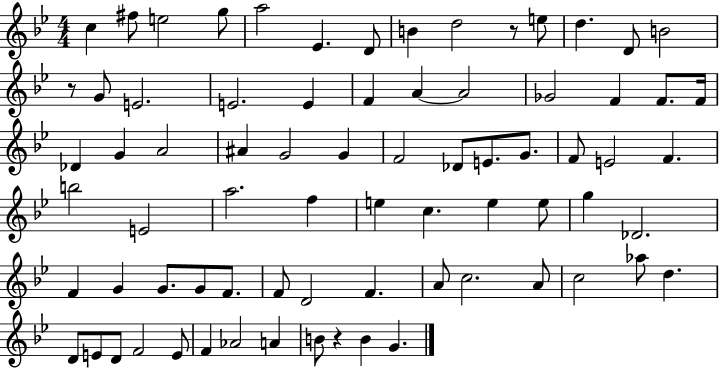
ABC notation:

X:1
T:
M:4/4
L:1/8
K:Bb
c2 ^f =e4 g | a4 E3 D | =B2 d4 z =e | d3 D =B4 |
z G =E6 | =E6 =E2 | F2 A2- A4 | _G4 F2 F3/2 F/2 |
_D2 G2 A4 | ^A2 G4 G2 | F4 _D =E3/2 G3/2 | F =E4 F3 |
=b4 =E4 | a6 f2 | =e2 c3 =e2 =e | g2 _D6 |
F2 G2 G3/2 G F3/2 | F D4 F3 | A c6 A | c4 _a d3 |
D =E D F4 =E | F2 _A4 =A2 | =B z2 =B2 G3 |]